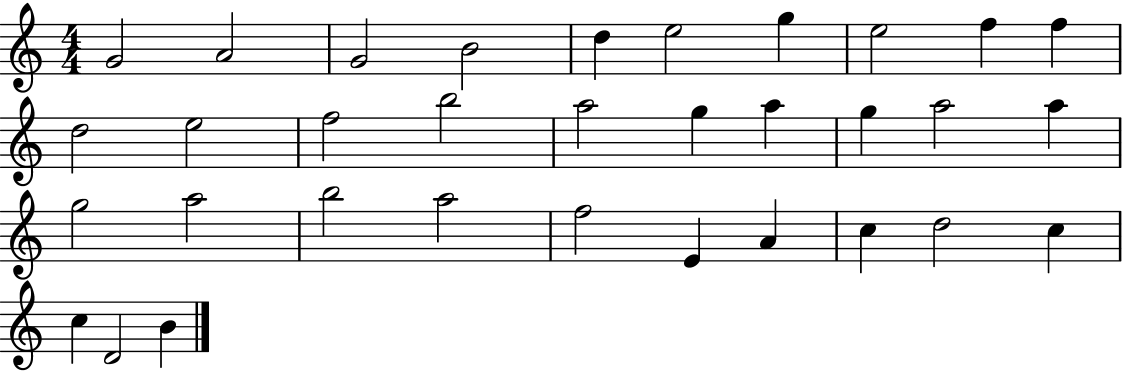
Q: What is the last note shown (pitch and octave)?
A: B4